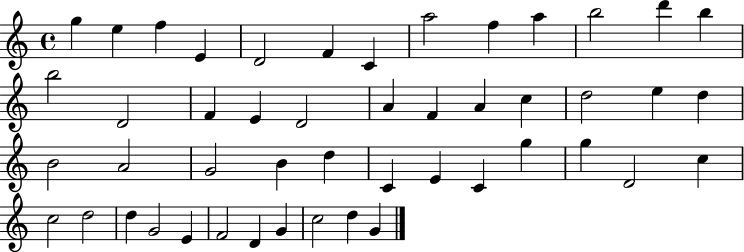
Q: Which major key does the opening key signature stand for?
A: C major